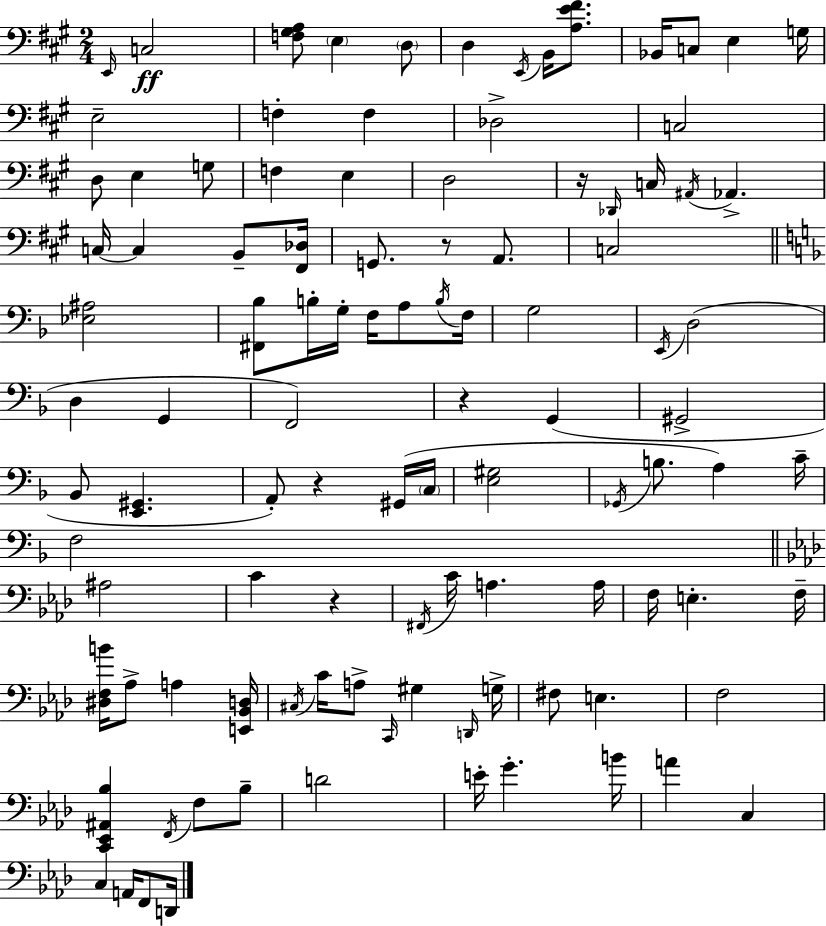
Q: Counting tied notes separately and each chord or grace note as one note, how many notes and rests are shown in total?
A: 104